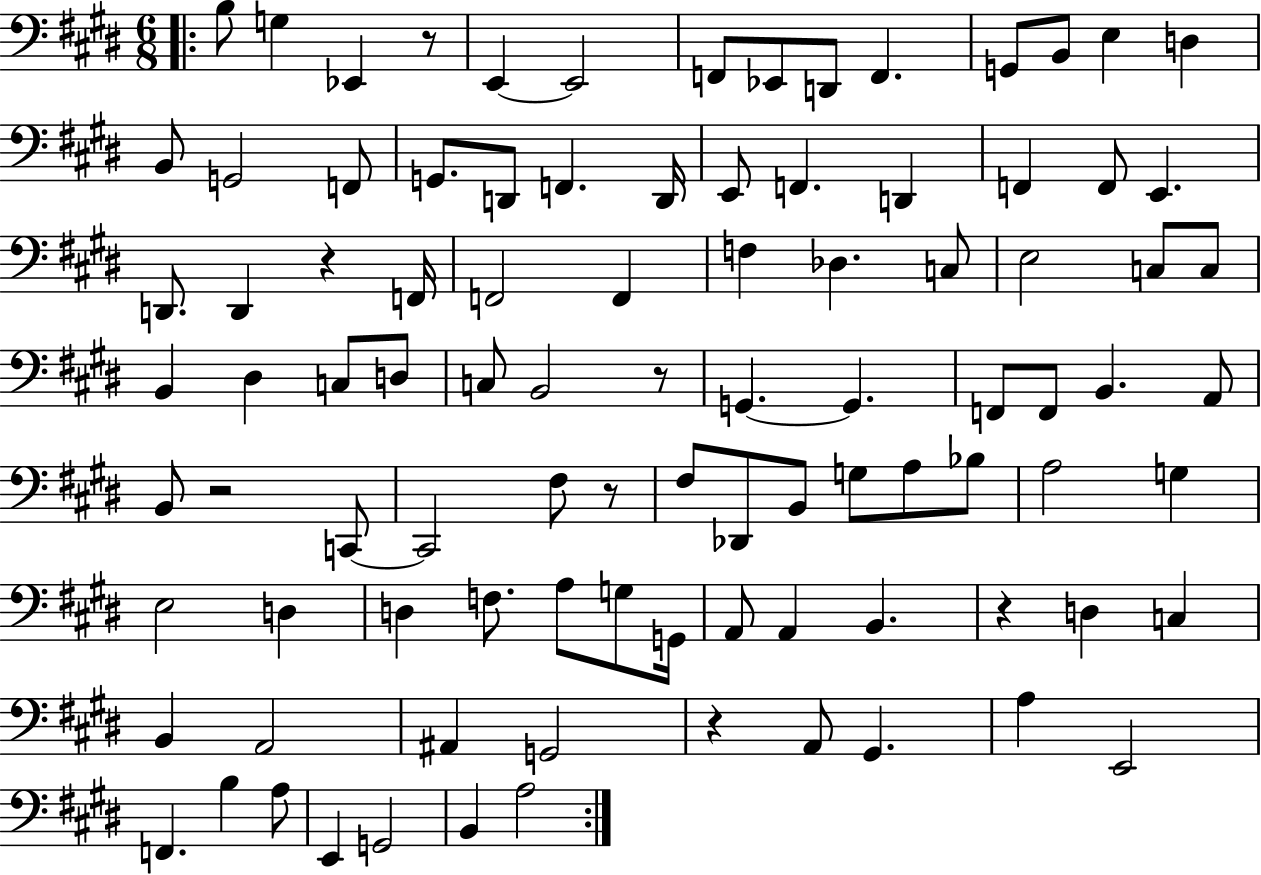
X:1
T:
M:6/8
L:1/8
K:E clef=bass
|: B, =G,2 _E,,2 z | E,,2- E,,4 | =F,, _E,, =D,, =F,,3 | =G,, B,, E,2 =D,2 |
B,, =G,,4 =F,, | =G,,3/2 =D,, =F,,3 =D,,/2 | E,, =F,,3 =D,,2 | =F,,2 =F,, E,,3 |
=D,,3/2 =D,,2 z2 =F,,/2 | =F,,4 =F,,2 | =F,2 _D,3 =C, | E,4 =C, =C, |
B,,2 D,2 =C, =D, | =C, B,,4 z | =G,,3- =G,,3 | =F,, =F,, B,,3 A,, |
B,, z4 =C,,- | =C,,4 F, z | F, _D,, B,, =G, A, _B, | A,4 =G,2 |
E,4 =D,2 | =D,2 =F,3/2 A, =G, =G,,/2 | A,, A,,2 B,,3 | z2 =D,2 =C,2 |
B,,2 A,,4 | ^A,,2 =G,,4 | z2 A,, G,,3 | A,2 E,,4 |
=F,,3 B,2 A, | E,,2 =G,,4 | B,,2 A,4 :|